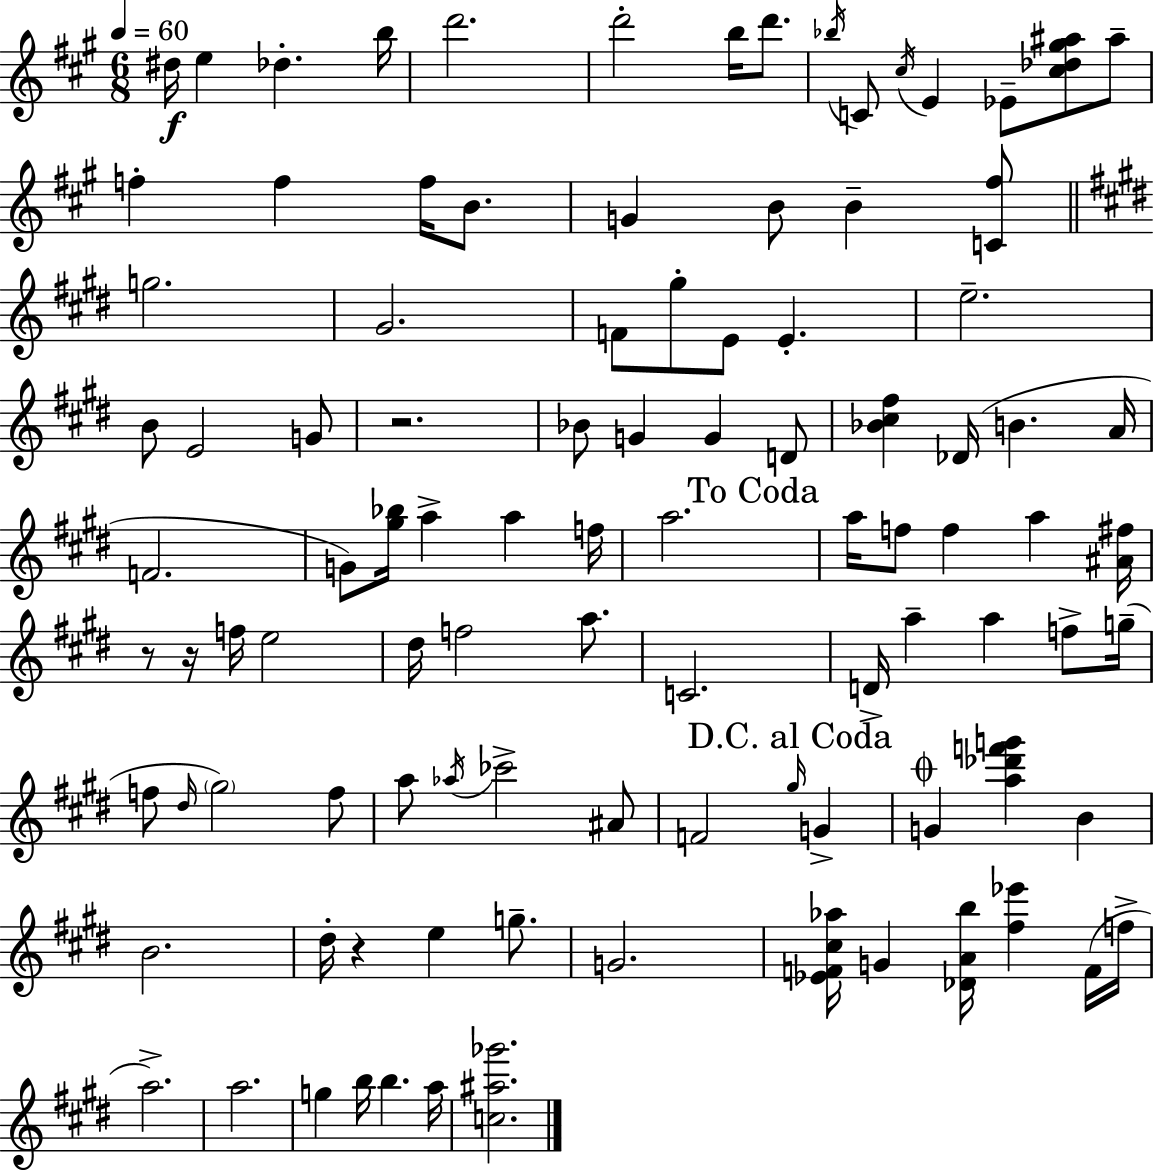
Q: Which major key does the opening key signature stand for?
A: A major